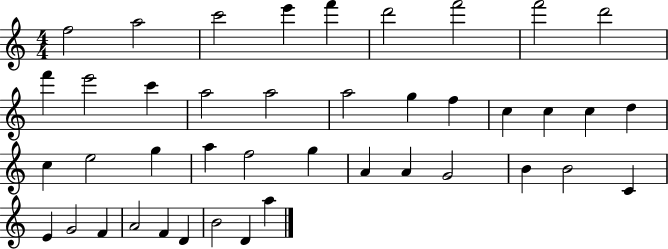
F5/h A5/h C6/h E6/q F6/q D6/h F6/h F6/h D6/h F6/q E6/h C6/q A5/h A5/h A5/h G5/q F5/q C5/q C5/q C5/q D5/q C5/q E5/h G5/q A5/q F5/h G5/q A4/q A4/q G4/h B4/q B4/h C4/q E4/q G4/h F4/q A4/h F4/q D4/q B4/h D4/q A5/q